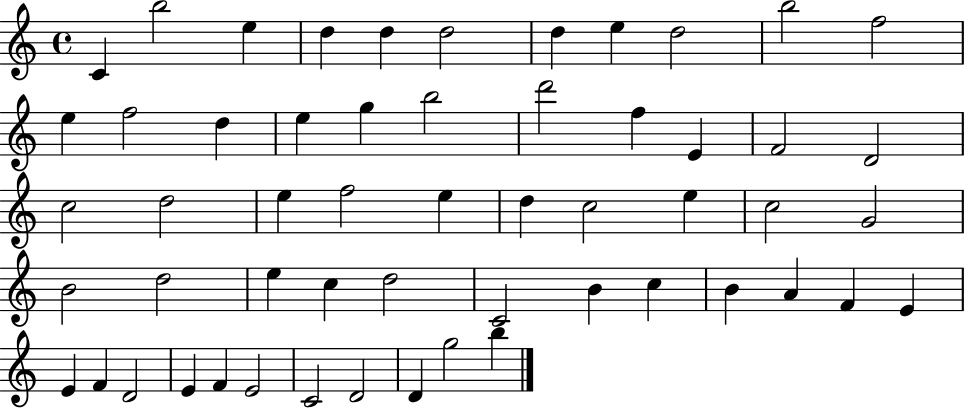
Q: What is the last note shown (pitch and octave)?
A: B5